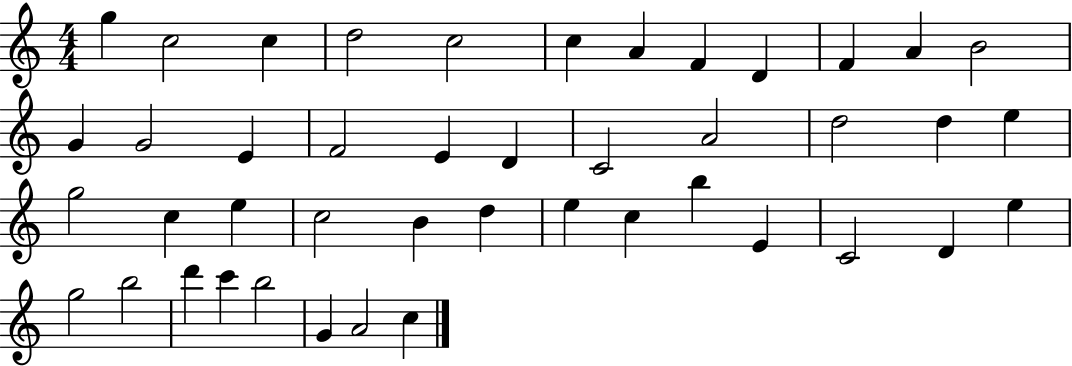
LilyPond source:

{
  \clef treble
  \numericTimeSignature
  \time 4/4
  \key c \major
  g''4 c''2 c''4 | d''2 c''2 | c''4 a'4 f'4 d'4 | f'4 a'4 b'2 | \break g'4 g'2 e'4 | f'2 e'4 d'4 | c'2 a'2 | d''2 d''4 e''4 | \break g''2 c''4 e''4 | c''2 b'4 d''4 | e''4 c''4 b''4 e'4 | c'2 d'4 e''4 | \break g''2 b''2 | d'''4 c'''4 b''2 | g'4 a'2 c''4 | \bar "|."
}